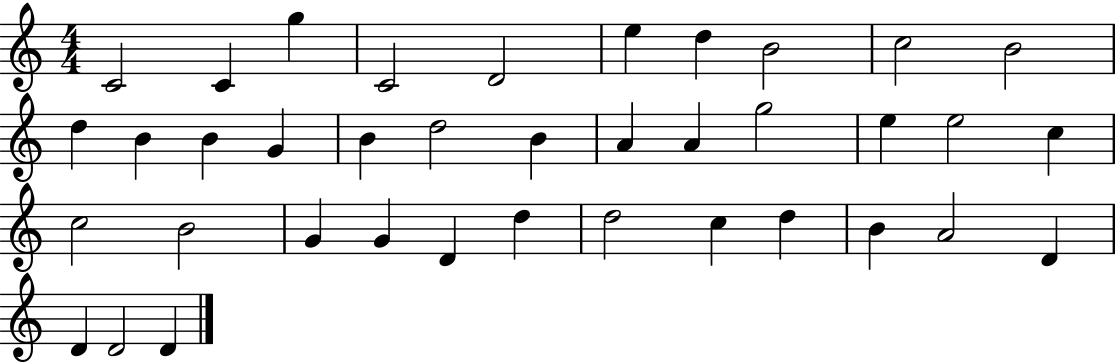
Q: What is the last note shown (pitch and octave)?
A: D4